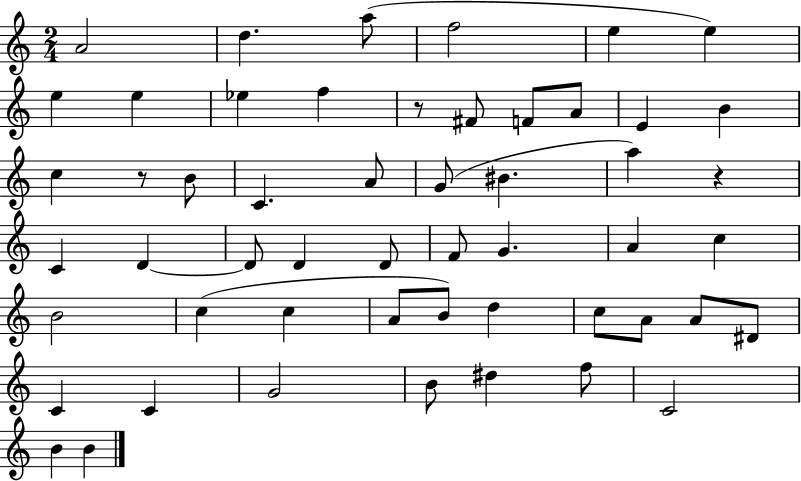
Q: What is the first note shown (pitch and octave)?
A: A4